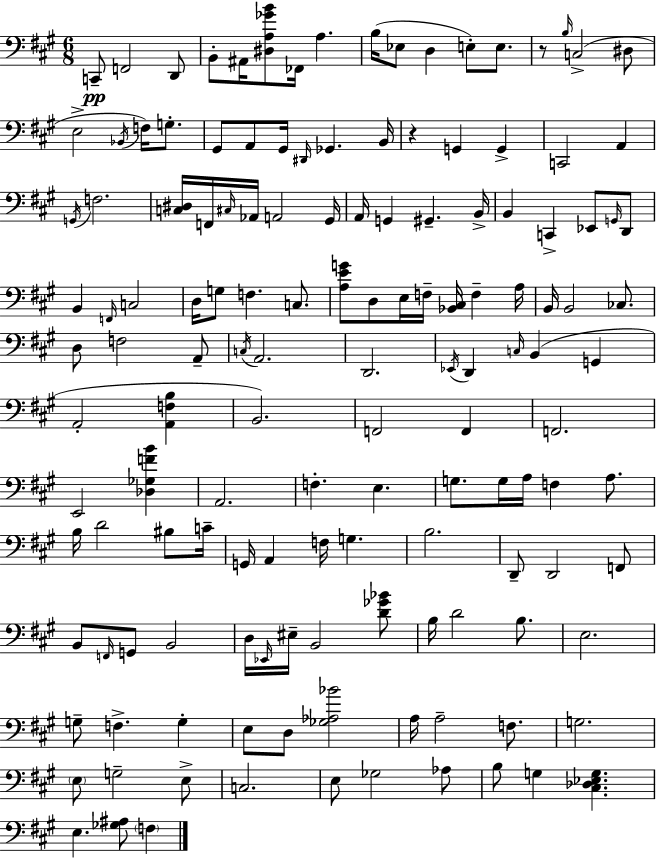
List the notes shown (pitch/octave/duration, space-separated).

C2/e F2/h D2/e B2/e A#2/s [D#3,A3,Gb4,B4]/e Fb2/s A3/q. B3/s Eb3/e D3/q E3/e E3/e. R/e {B3/s} C3/h D#3/e E3/h {Bb2/s} F3/s G3/e. G#2/e A2/e G#2/s {D#2/s} Gb2/q. B2/s R/q G2/q G2/q C2/h A2/q {G2/s} F3/h. [C3,D#3]/s F2/s {C#3/s} Ab2/s A2/h G#2/s A2/s G2/q G#2/q. B2/s B2/q C2/q Eb2/e {G2/s} D2/e B2/q {F2/s} C3/h D3/s G3/e F3/q. C3/e. [A3,E4,G4]/e D3/e E3/s F3/s [Bb2,C#3]/s F3/q A3/s B2/s B2/h Cb3/e. D3/e F3/h A2/e {C3/s} A2/h. D2/h. {Eb2/s} D2/q {C3/s} B2/q G2/q A2/h [A2,F3,B3]/q B2/h. F2/h F2/q F2/h. E2/h [Db3,Gb3,F4,B4]/q A2/h. F3/q. E3/q. G3/e. G3/s A3/s F3/q A3/e. B3/s D4/h B#3/e C4/s G2/s A2/q F3/s G3/q. B3/h. D2/e D2/h F2/e B2/e {F2/s} G2/e B2/h D3/s {Eb2/s} E#3/s B2/h [D4,Gb4,Bb4]/e B3/s D4/h B3/e. E3/h. G3/e F3/q. G3/q E3/e D3/e [Gb3,Ab3,Bb4]/h A3/s A3/h F3/e. G3/h. E3/e G3/h E3/e C3/h. E3/e Gb3/h Ab3/e B3/e G3/q [C#3,Db3,Eb3,G3]/q. E3/q. [Gb3,A#3]/e F3/q